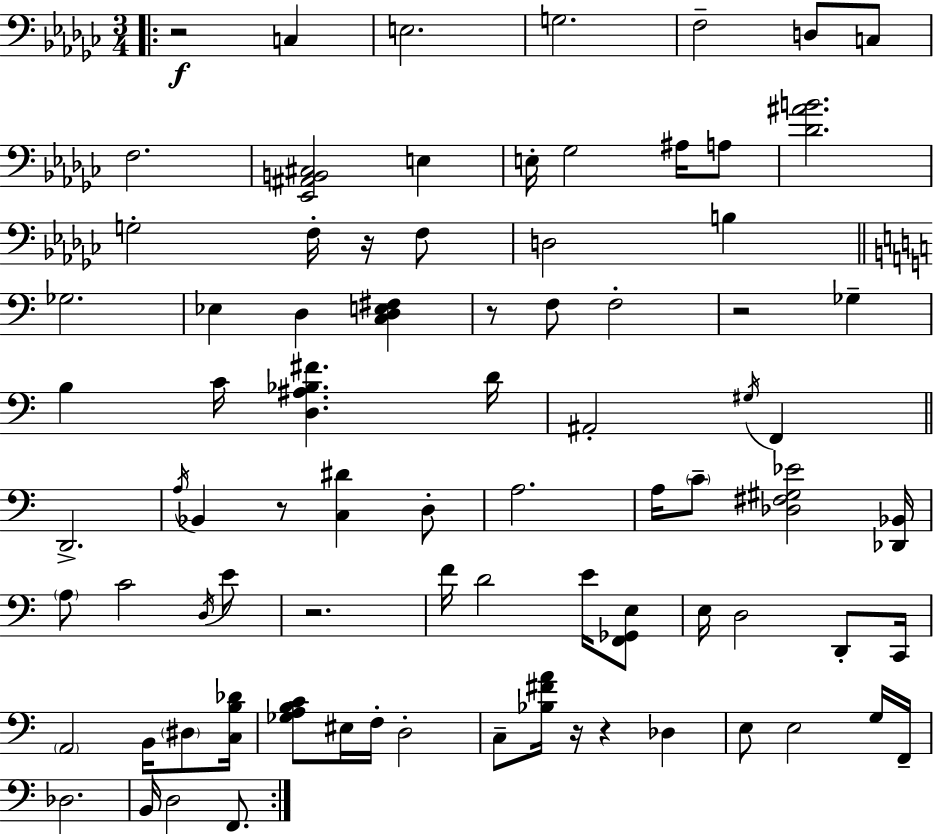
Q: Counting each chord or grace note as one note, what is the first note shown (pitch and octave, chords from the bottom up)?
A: C3